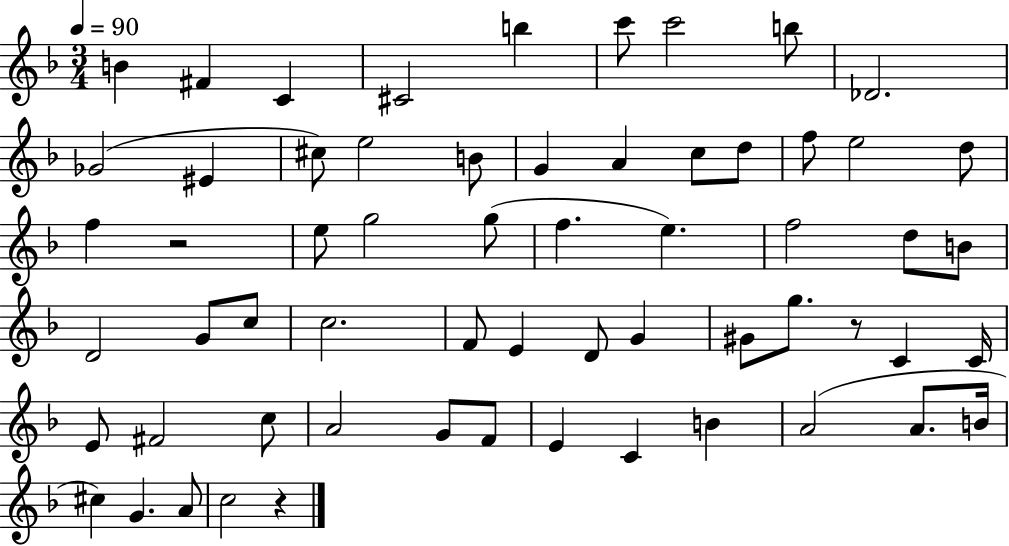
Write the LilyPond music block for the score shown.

{
  \clef treble
  \numericTimeSignature
  \time 3/4
  \key f \major
  \tempo 4 = 90
  b'4 fis'4 c'4 | cis'2 b''4 | c'''8 c'''2 b''8 | des'2. | \break ges'2( eis'4 | cis''8) e''2 b'8 | g'4 a'4 c''8 d''8 | f''8 e''2 d''8 | \break f''4 r2 | e''8 g''2 g''8( | f''4. e''4.) | f''2 d''8 b'8 | \break d'2 g'8 c''8 | c''2. | f'8 e'4 d'8 g'4 | gis'8 g''8. r8 c'4 c'16 | \break e'8 fis'2 c''8 | a'2 g'8 f'8 | e'4 c'4 b'4 | a'2( a'8. b'16 | \break cis''4) g'4. a'8 | c''2 r4 | \bar "|."
}